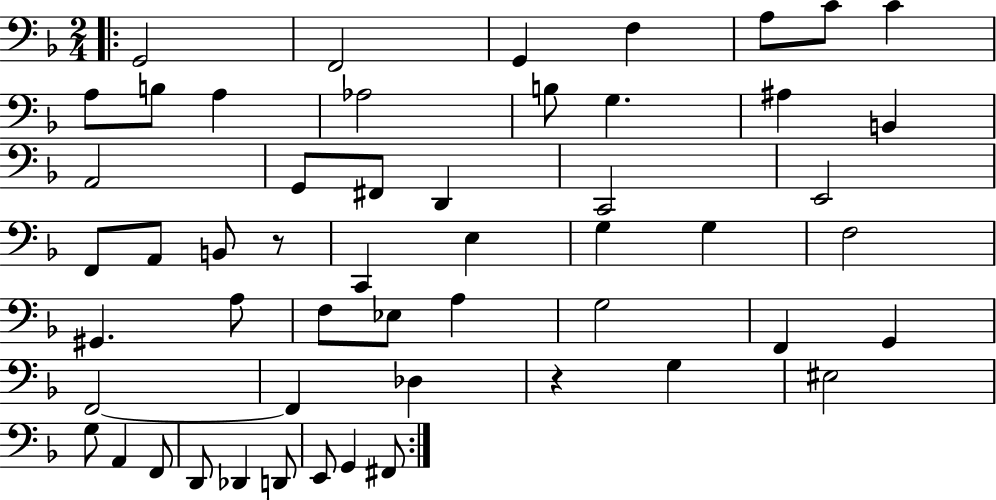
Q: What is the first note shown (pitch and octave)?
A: G2